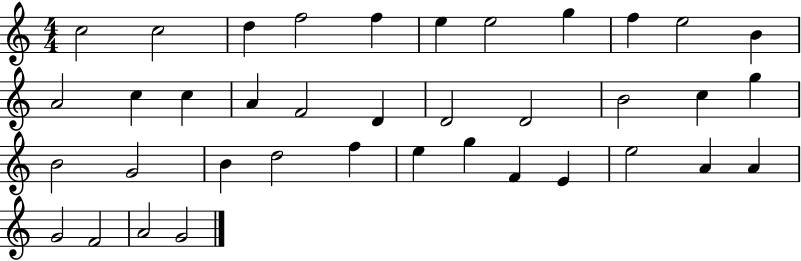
C5/h C5/h D5/q F5/h F5/q E5/q E5/h G5/q F5/q E5/h B4/q A4/h C5/q C5/q A4/q F4/h D4/q D4/h D4/h B4/h C5/q G5/q B4/h G4/h B4/q D5/h F5/q E5/q G5/q F4/q E4/q E5/h A4/q A4/q G4/h F4/h A4/h G4/h